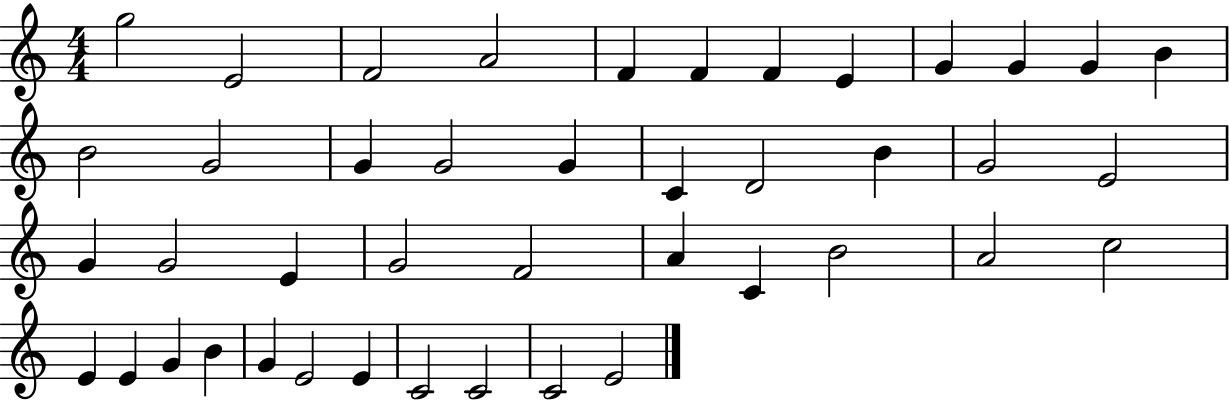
X:1
T:
M:4/4
L:1/8
K:C
g4 E4 | F4 A4 | F2 F2 F2 E2 | G2 G2 G2 B2 |
B4 G4 | G2 G4 G2 | C2 D4 B2 | G4 E4 |
G2 G4 E2 | G4 F4 | A2 C2 B4 | A4 c4 |
E2 E2 G2 B2 | G2 E4 E2 | C4 C4 | C4 E4 |]